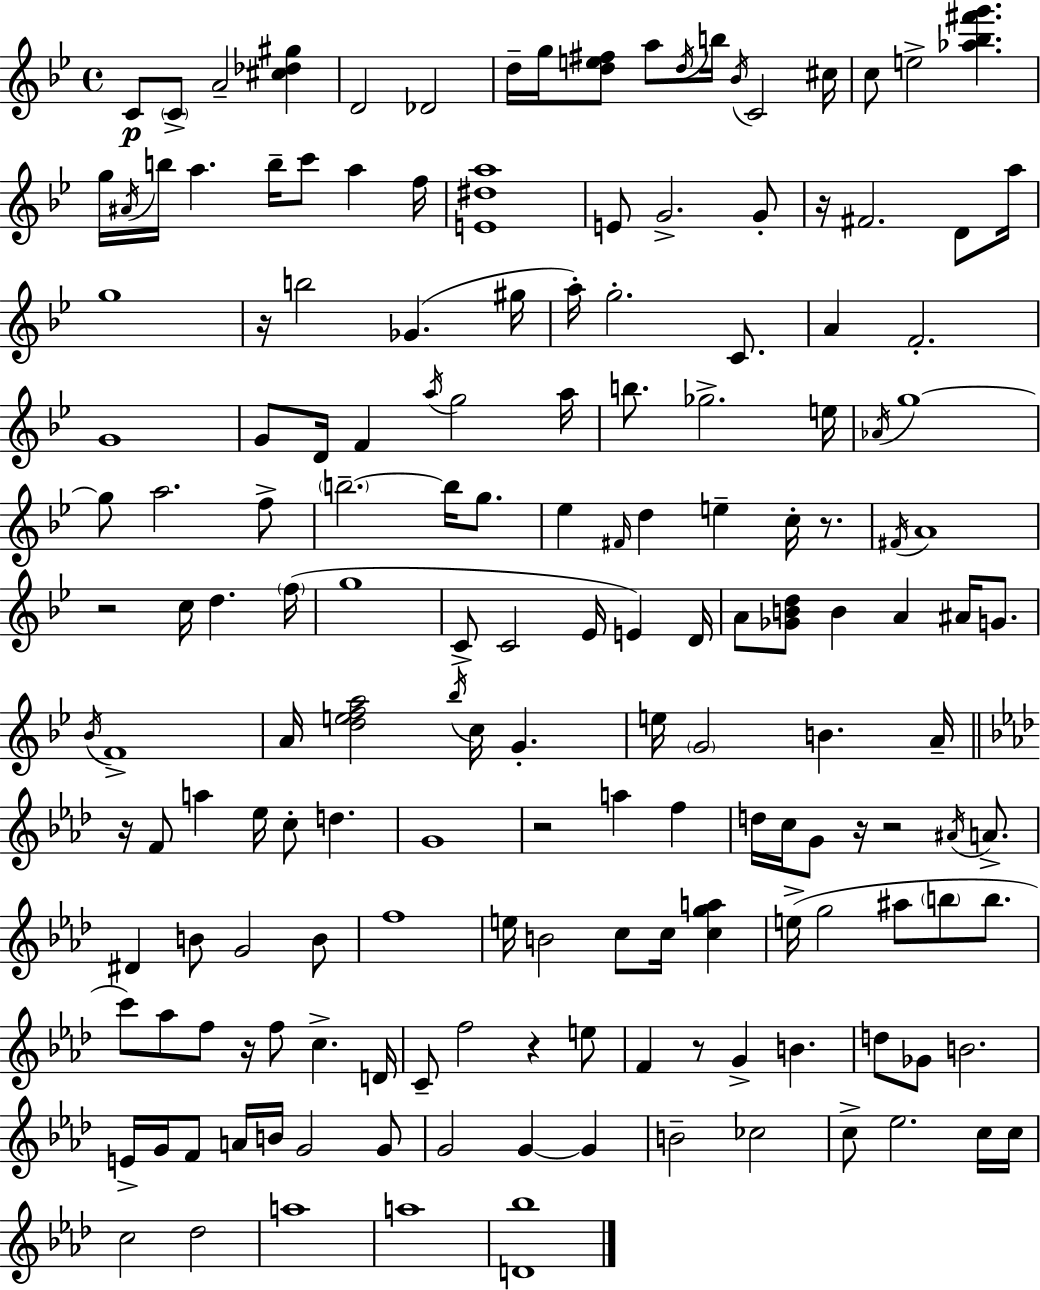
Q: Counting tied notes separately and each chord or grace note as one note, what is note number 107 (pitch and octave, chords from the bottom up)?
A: D#4